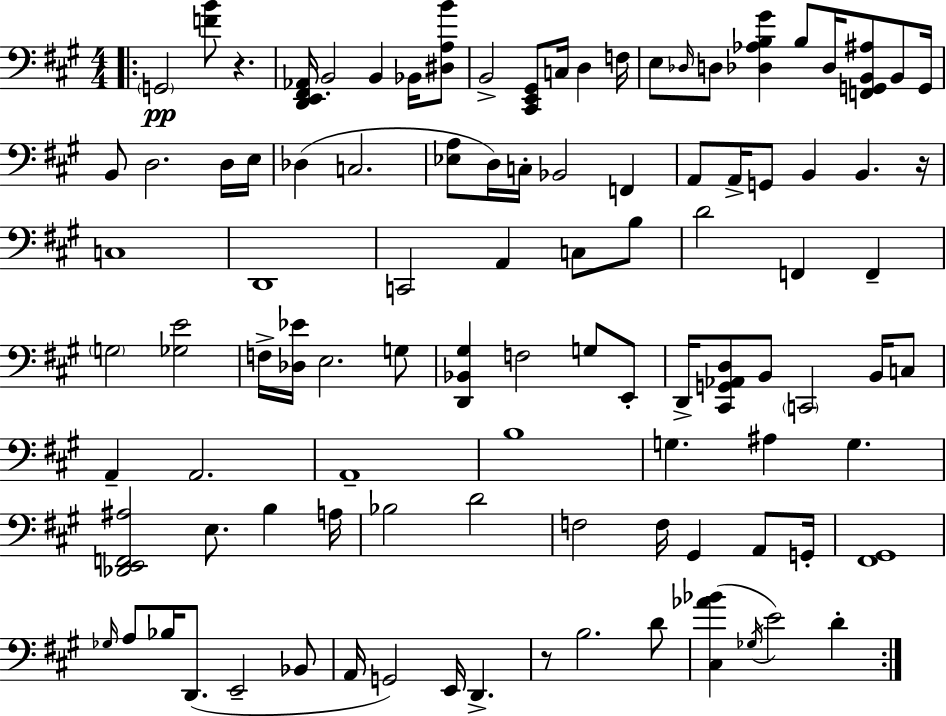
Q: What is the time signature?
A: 4/4